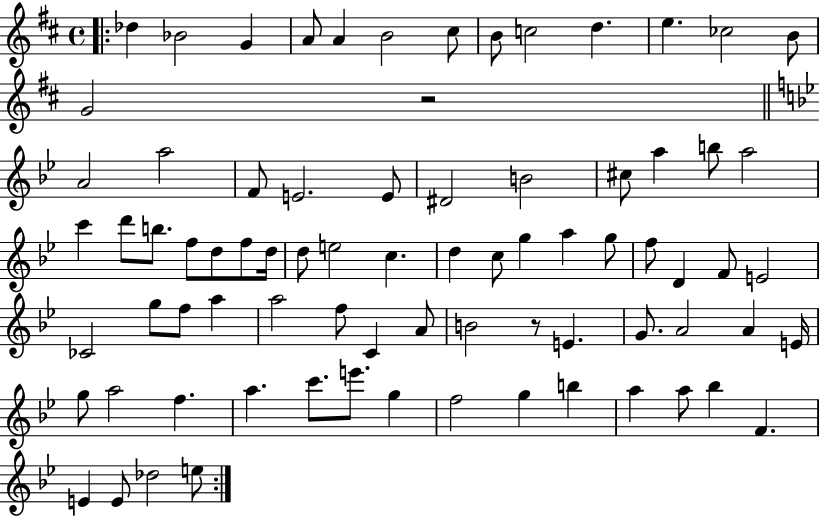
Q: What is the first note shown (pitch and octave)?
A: Db5